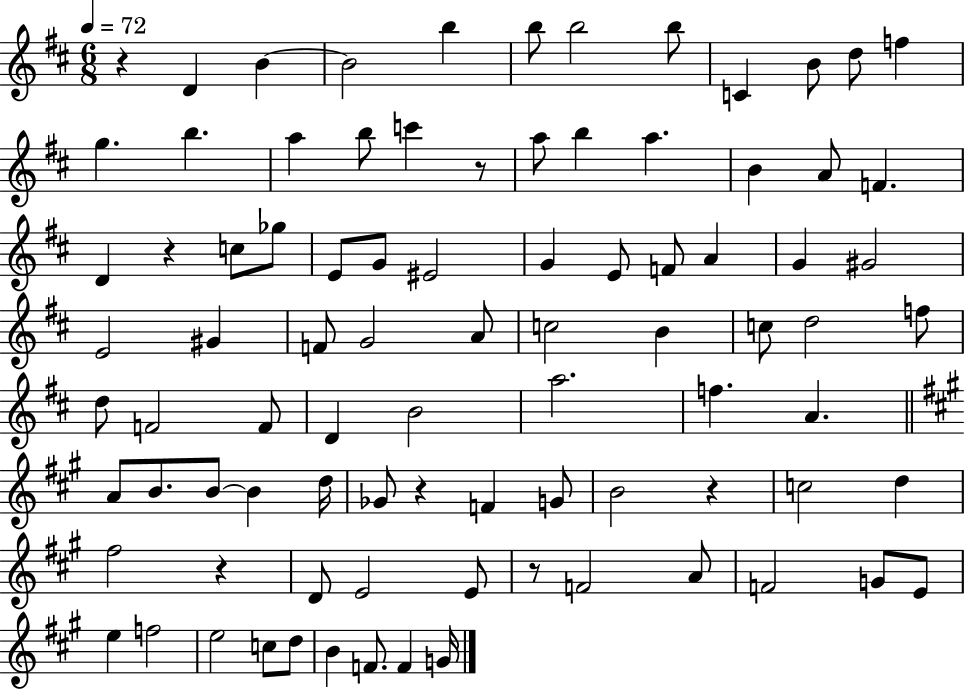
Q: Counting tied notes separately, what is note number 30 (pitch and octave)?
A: E4